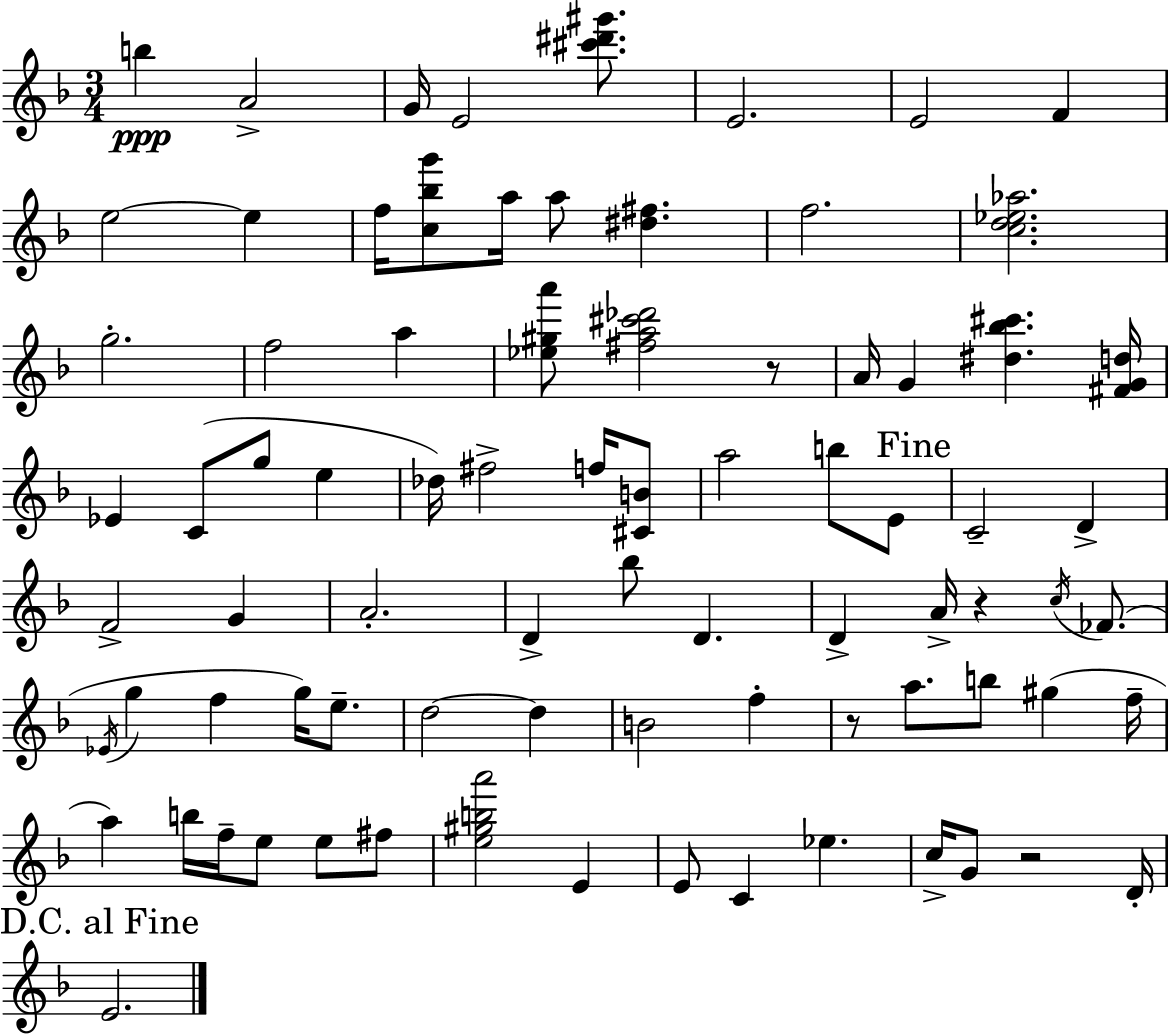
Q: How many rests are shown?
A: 4